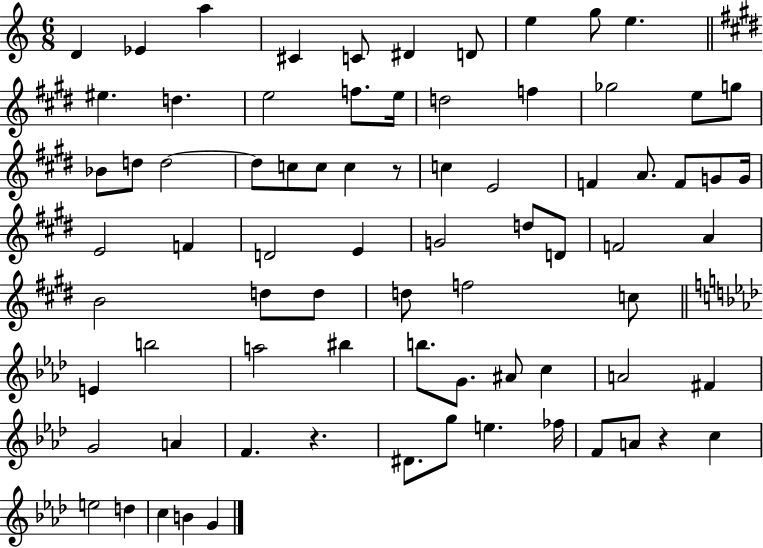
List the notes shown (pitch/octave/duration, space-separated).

D4/q Eb4/q A5/q C#4/q C4/e D#4/q D4/e E5/q G5/e E5/q. E#5/q. D5/q. E5/h F5/e. E5/s D5/h F5/q Gb5/h E5/e G5/e Bb4/e D5/e D5/h D5/e C5/e C5/e C5/q R/e C5/q E4/h F4/q A4/e. F4/e G4/e G4/s E4/h F4/q D4/h E4/q G4/h D5/e D4/e F4/h A4/q B4/h D5/e D5/e D5/e F5/h C5/e E4/q B5/h A5/h B#5/q B5/e. G4/e. A#4/e C5/q A4/h F#4/q G4/h A4/q F4/q. R/q. D#4/e. G5/e E5/q. Fb5/s F4/e A4/e R/q C5/q E5/h D5/q C5/q B4/q G4/q